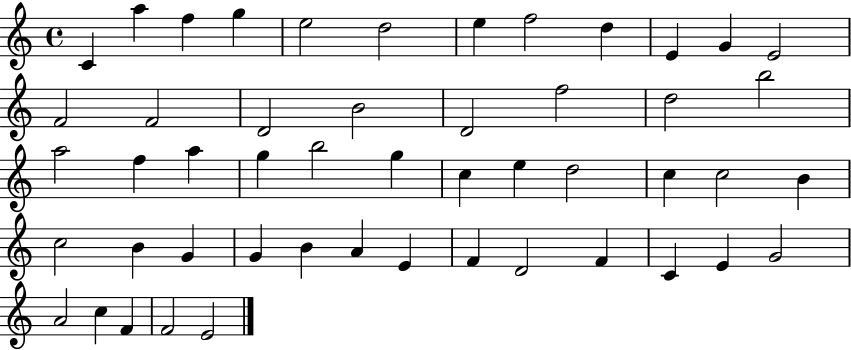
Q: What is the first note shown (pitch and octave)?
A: C4